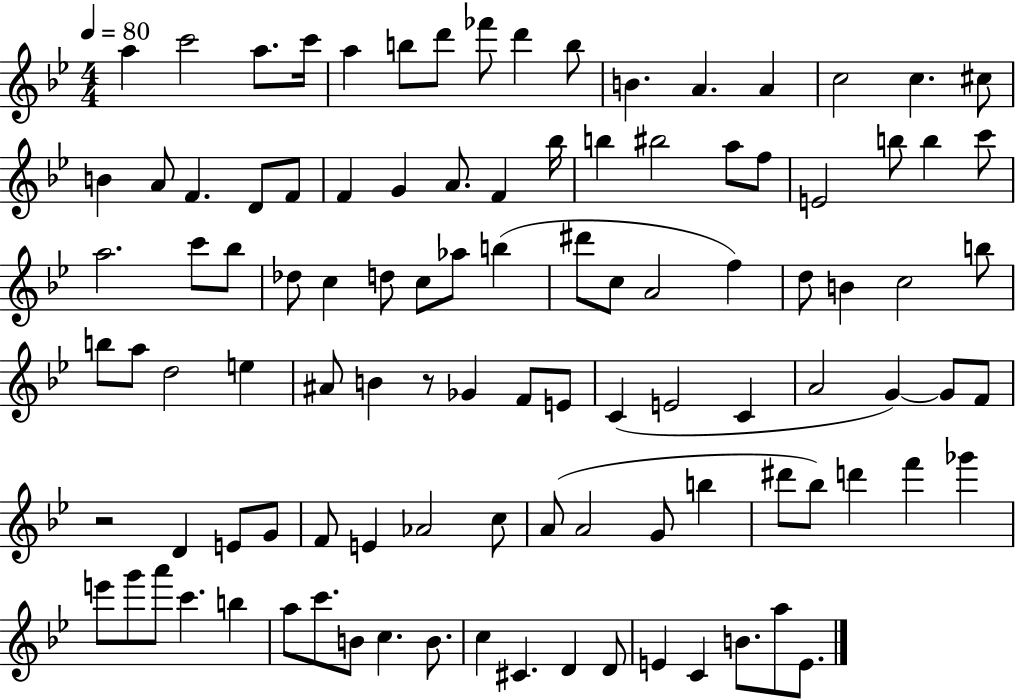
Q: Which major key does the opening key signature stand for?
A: Bb major